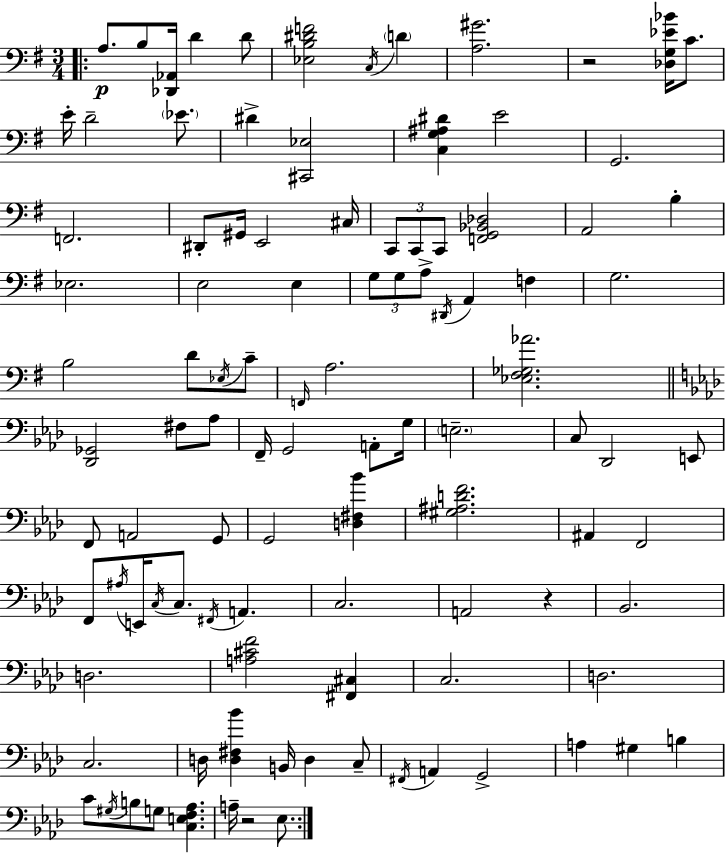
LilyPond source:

{
  \clef bass
  \numericTimeSignature
  \time 3/4
  \key e \minor
  \repeat volta 2 { \bar ".|:" a8.\p b8 <des, aes,>16 d'4 d'8 | <ees b dis' f'>2 \acciaccatura { c16 } \parenthesize d'4 | <a gis'>2. | r2 <des g ees' bes'>16 c'8. | \break e'16-. d'2-- \parenthesize ees'8. | dis'4-> <cis, ees>2 | <c g ais dis'>4 e'2 | g,2. | \break f,2. | dis,8-. gis,16 e,2 cis16 | \tuplet 3/2 { c,8 c,8 c,8 } <f, g, bes, des>2 | a,2 b4-. | \break ees2. | e2 e4 | \tuplet 3/2 { g8 g8 a8-> } \acciaccatura { dis,16 } a,4 f4 | g2. | \break b2 d'8 \acciaccatura { ees16 } c'8-- | \grace { f,16 } a2. | <ees fis ges aes'>2. | \bar "||" \break \key f \minor <des, ges,>2 fis8 aes8 | f,16-- g,2 a,8-. g16 | \parenthesize e2.-- | c8 des,2 e,8 | \break f,8 a,2 g,8 | g,2 <d fis bes'>4 | <gis ais d' f'>2. | ais,4 f,2 | \break f,8 \acciaccatura { ais16 } e,16 \acciaccatura { c16 } c8. \acciaccatura { fis,16 } a,4. | c2. | a,2 r4 | bes,2. | \break d2. | <a cis' f'>2 <fis, cis>4 | c2. | d2. | \break c2. | d16 <d fis bes'>4 b,16 d4 c8-- | \acciaccatura { fis,16 } a,4 g,2-> | a4 gis4 b4 | \break c'8 \acciaccatura { gis16 } b8 g8 <c e f aes>4. | a16-- r2 ees8. | }
}